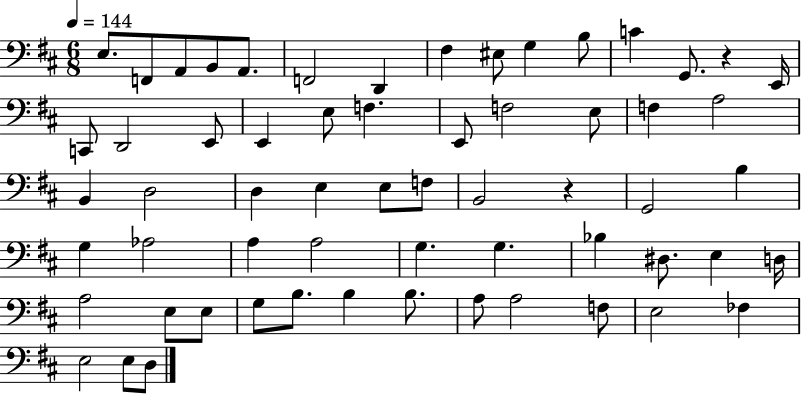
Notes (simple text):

E3/e. F2/e A2/e B2/e A2/e. F2/h D2/q F#3/q E#3/e G3/q B3/e C4/q G2/e. R/q E2/s C2/e D2/h E2/e E2/q E3/e F3/q. E2/e F3/h E3/e F3/q A3/h B2/q D3/h D3/q E3/q E3/e F3/e B2/h R/q G2/h B3/q G3/q Ab3/h A3/q A3/h G3/q. G3/q. Bb3/q D#3/e. E3/q D3/s A3/h E3/e E3/e G3/e B3/e. B3/q B3/e. A3/e A3/h F3/e E3/h Fb3/q E3/h E3/e D3/e